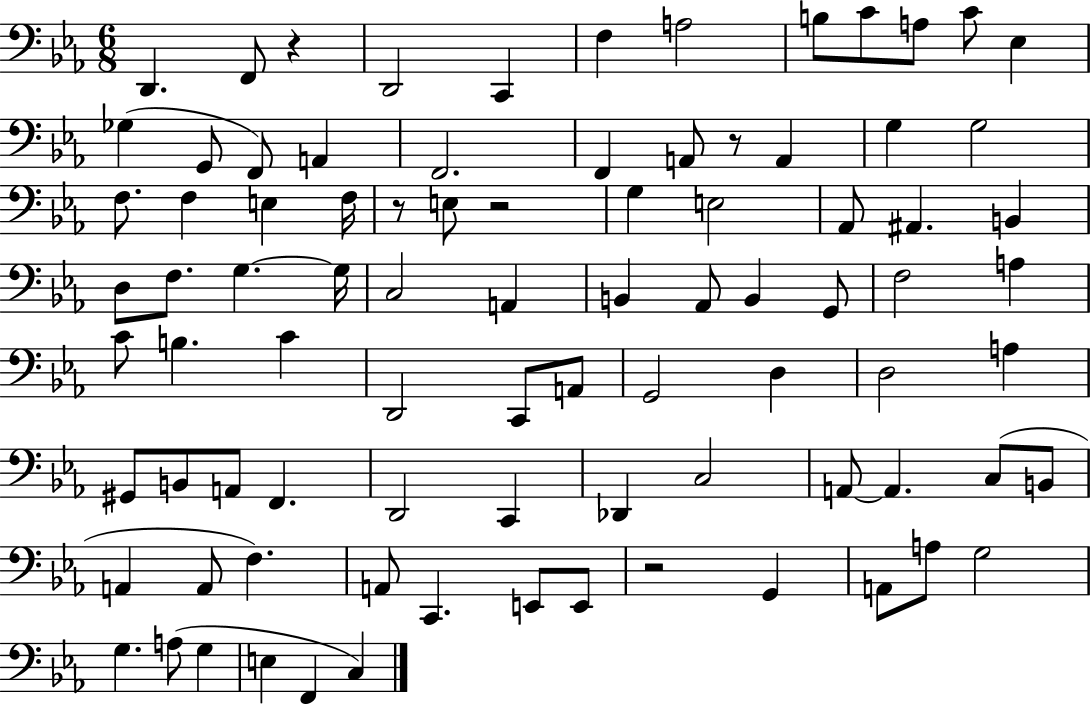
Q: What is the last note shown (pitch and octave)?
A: C3